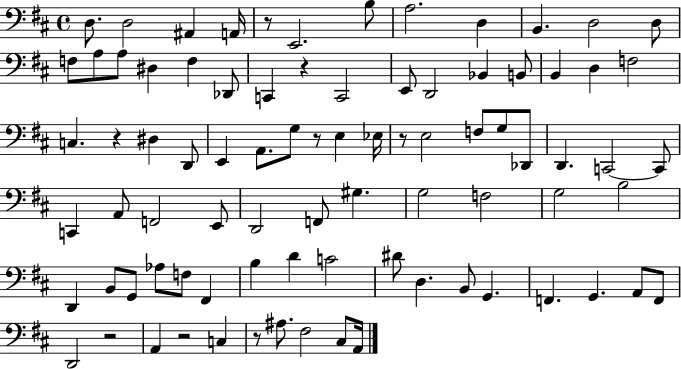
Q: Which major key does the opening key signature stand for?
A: D major